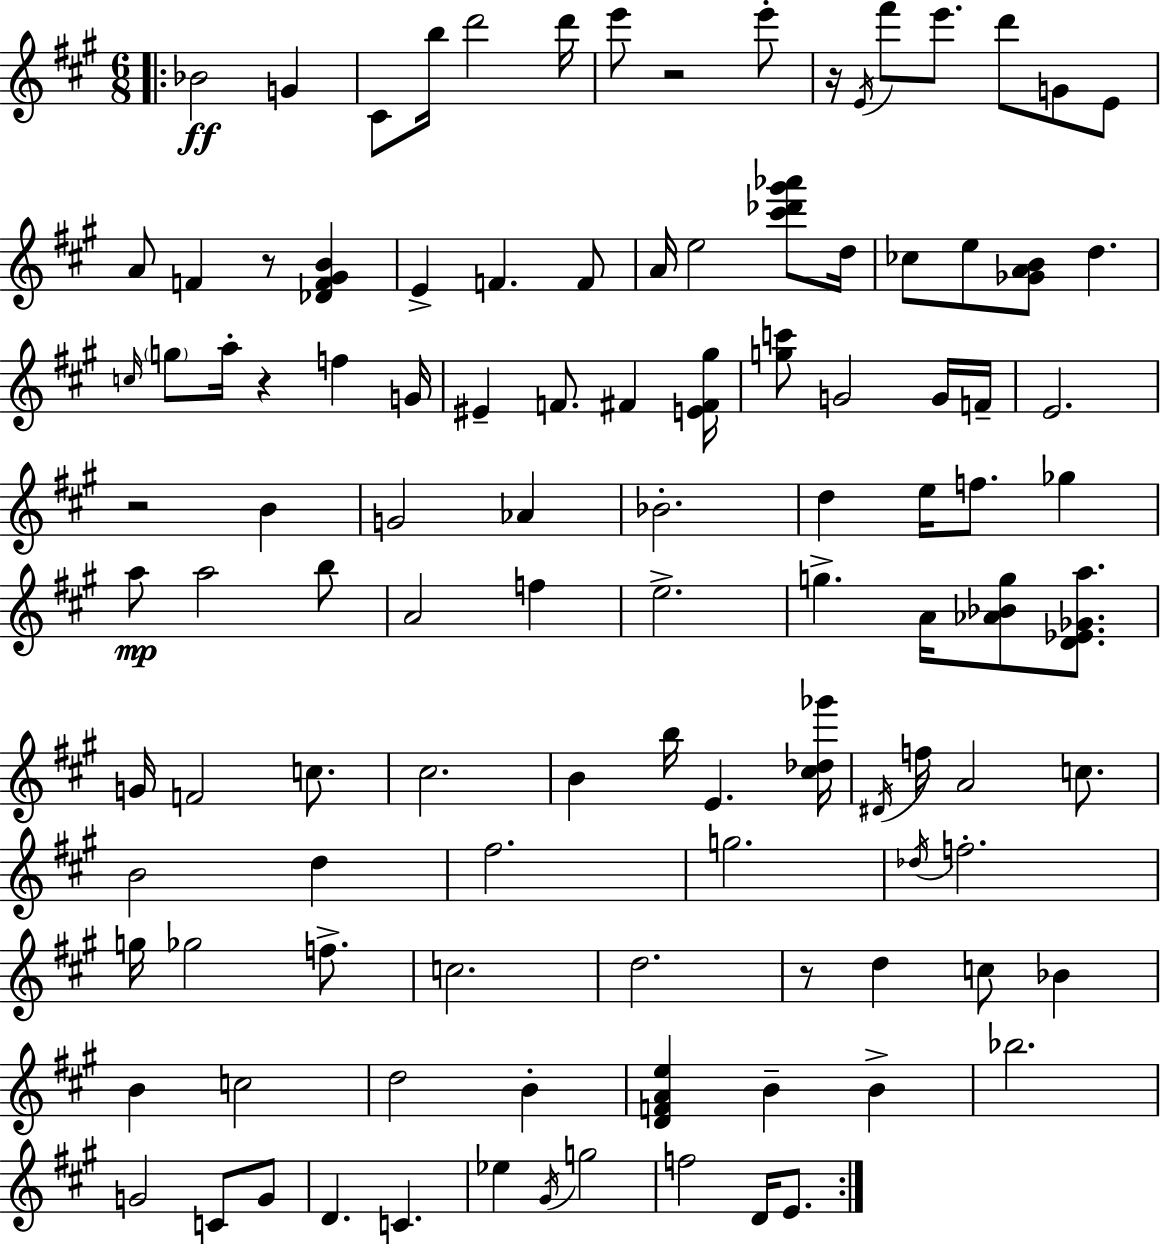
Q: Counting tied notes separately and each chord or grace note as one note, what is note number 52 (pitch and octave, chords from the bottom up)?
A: A5